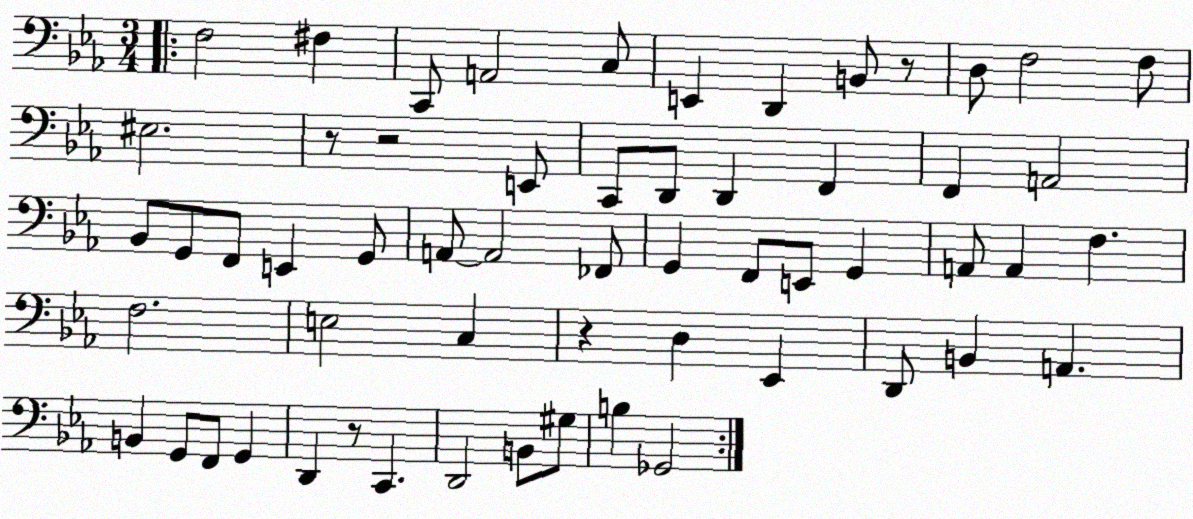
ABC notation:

X:1
T:
M:3/4
L:1/8
K:Eb clef=bass
|: F,4 ^F,2 | C,, =A,,4 C, | =E,,2 D,,2 =B,, z | D, F,4 F, |
^E,6 | z z4 =E,, | C,, D,, D,,2 F,,2 | F,,2 =A,,4 |
B,, G,, F,, =E,,2 G,, | =A,,- =A,,4 _F,, | G,,2 F,, =E,, G,,2 | =A,, =A,,2 F,3 |
F,6 | =E,4 C,2 | z2 D,2 E,,2 | D,, =B,,2 =A,,3 |
=B,,2 G,, F,, G,,2 | D,,2 z C,,3 | D,,4 =B,, ^G, | =B,2 _G,,4 :|